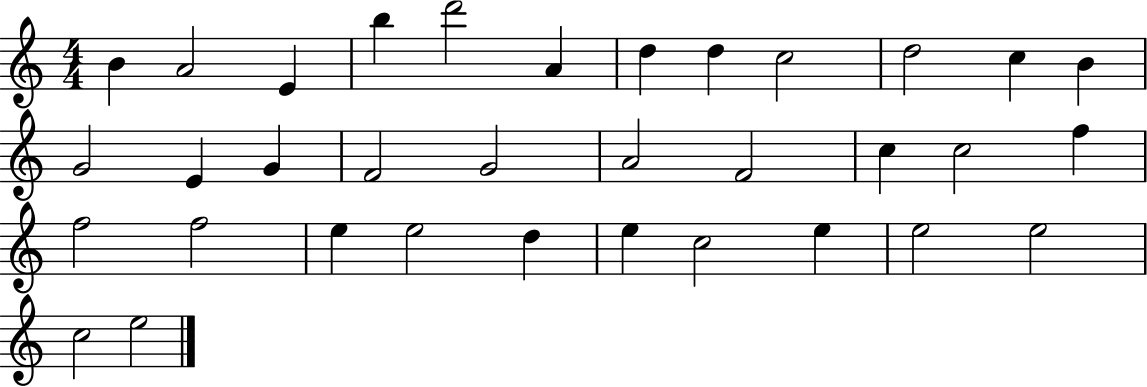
X:1
T:
M:4/4
L:1/8
K:C
B2 A4 E2 | b2 d'4 A2 | d2 d2 c4 | d4 c2 B2 |
G4 E2 G2 | F4 G4 | A4 F4 | c2 c4 f2 |
f4 f4 | e2 e4 d2 | e2 c4 e2 | e4 e4 |
c4 e4 |]